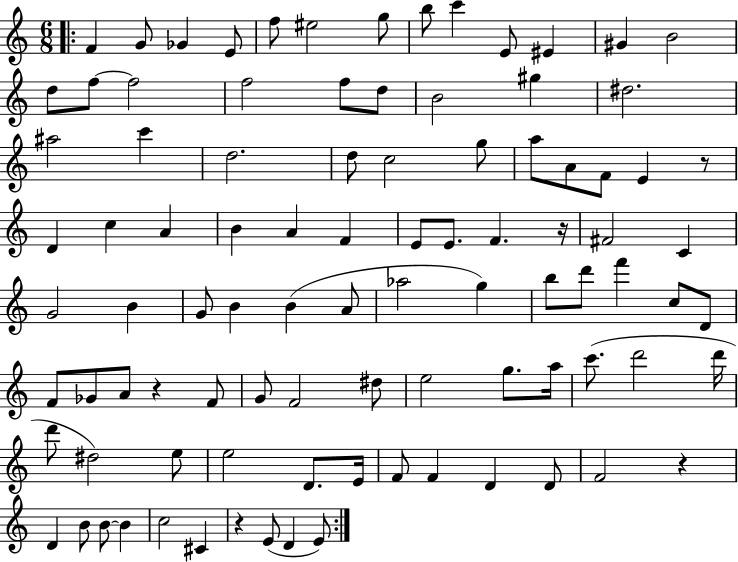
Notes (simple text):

F4/q G4/e Gb4/q E4/e F5/e E#5/h G5/e B5/e C6/q E4/e E#4/q G#4/q B4/h D5/e F5/e F5/h F5/h F5/e D5/e B4/h G#5/q D#5/h. A#5/h C6/q D5/h. D5/e C5/h G5/e A5/e A4/e F4/e E4/q R/e D4/q C5/q A4/q B4/q A4/q F4/q E4/e E4/e. F4/q. R/s F#4/h C4/q G4/h B4/q G4/e B4/q B4/q A4/e Ab5/h G5/q B5/e D6/e F6/q C5/e D4/e F4/e Gb4/e A4/e R/q F4/e G4/e F4/h D#5/e E5/h G5/e. A5/s C6/e. D6/h D6/s D6/e D#5/h E5/e E5/h D4/e. E4/s F4/e F4/q D4/q D4/e F4/h R/q D4/q B4/e B4/e B4/q C5/h C#4/q R/q E4/e D4/q E4/e